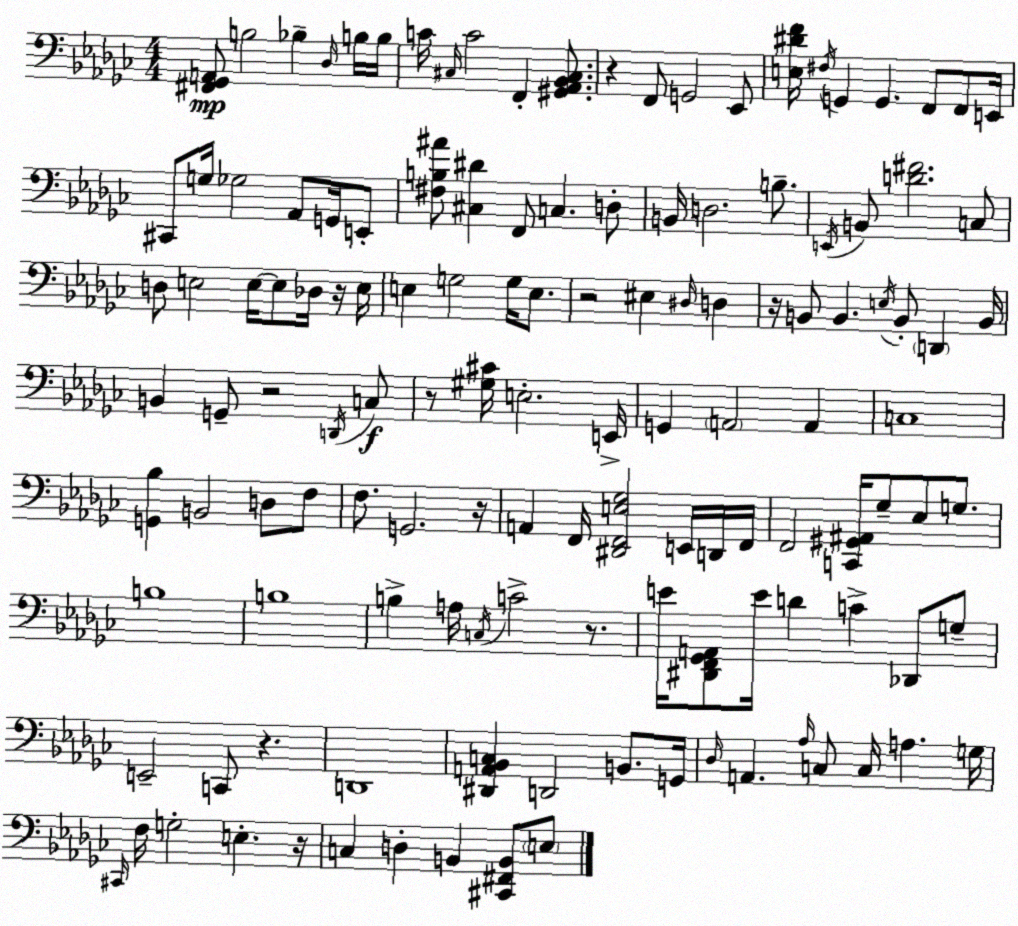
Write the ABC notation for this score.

X:1
T:
M:4/4
L:1/8
K:Ebm clef=bass
!mp![^F,,G,,=A,,] =B,4 !tenuto!_B,2 {D,/2} =B,/2 =B,/2 | =C/2 {^C,/2} =C4 .F,,2 [^G,,A,,B,,^C,]3/2 | z2 F,, =G,,4 E,, | [=E,^DF]/2 {/^F,/2} =G,,2 =G,,3 =F,, =F,, =E,,/2 |
^C,, =G,/2 _G,4 A,, =G,,/2 .=E,, | [^F,=B,^A] [^C,^D]2 =F,, =C,3 .=D, | =B,,/2 =D,6 !tenuto!=B,3/2 | {/=E,,/2} =B,, [=D^F]6 =C, |
=D, =E,4 =E,/2- =E, _D,/2 z/2 =E,/2 | =E,2 =G,4 =G,/2 =E,3/2 | z4 ^E,2 {^D,/2} =D,2 | z/2 =B,, =B,,3 {/=E,/2} .=B,, =D,,2 =B,,/2 |
=B,,2 !tenuto!=G,, z4 {/=D,,/2} !f!=C, | z [^G,^C]/2 .=E,6 !accent!=E,,/2 | =G,,2 =A,,4 =A,,2 | =C,8 |
[=G,,B,]2 =B,,4 =D, F, | F,3/2 =G,,6 z/2 | =A,,2 F,,/2 [^D,,F,,=E,G,]4 =E,,/2 =D,,/2 F,,/2 | F,,4 [=C,,^G,,^A,,]/2 !tenuto!_G, E, =G,3/2 |
=B,8 | =B,8 | !accent!=B,2 =A,/2 {/=C,/2} !accent!=C4 z3/2 | =E/2 [^D,,F,,G,,=A,,] =E/2 =D2 !accent!=C2 _D,, !tenuto!=G, |
!tenuto!=E,,4 =C,, z3 | =D,,8 | [^D,,=A,,B,,=C,]2 =D,,4 =B,,3/2 =G,,/2 | {D,/2} =A,,3 {_A,/2} =C, =C,/2 =A,3 =G,/2 |
{^C,,/2} F,/2 .=G,4 .=E,3 z/2 | =C,2 .=D,2 =B,,2 [^C,,^F,,=B,,] =E, |]